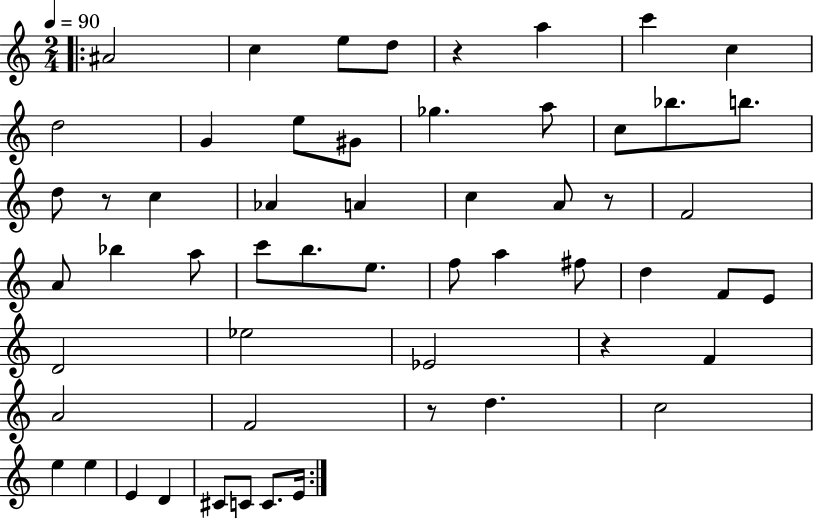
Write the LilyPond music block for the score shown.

{
  \clef treble
  \numericTimeSignature
  \time 2/4
  \key c \major
  \tempo 4 = 90
  \repeat volta 2 { \bar ".|:" ais'2 | c''4 e''8 d''8 | r4 a''4 | c'''4 c''4 | \break d''2 | g'4 e''8 gis'8 | ges''4. a''8 | c''8 bes''8. b''8. | \break d''8 r8 c''4 | aes'4 a'4 | c''4 a'8 r8 | f'2 | \break a'8 bes''4 a''8 | c'''8 b''8. e''8. | f''8 a''4 fis''8 | d''4 f'8 e'8 | \break d'2 | ees''2 | ees'2 | r4 f'4 | \break a'2 | f'2 | r8 d''4. | c''2 | \break e''4 e''4 | e'4 d'4 | cis'8 c'8 c'8. e'16 | }
}